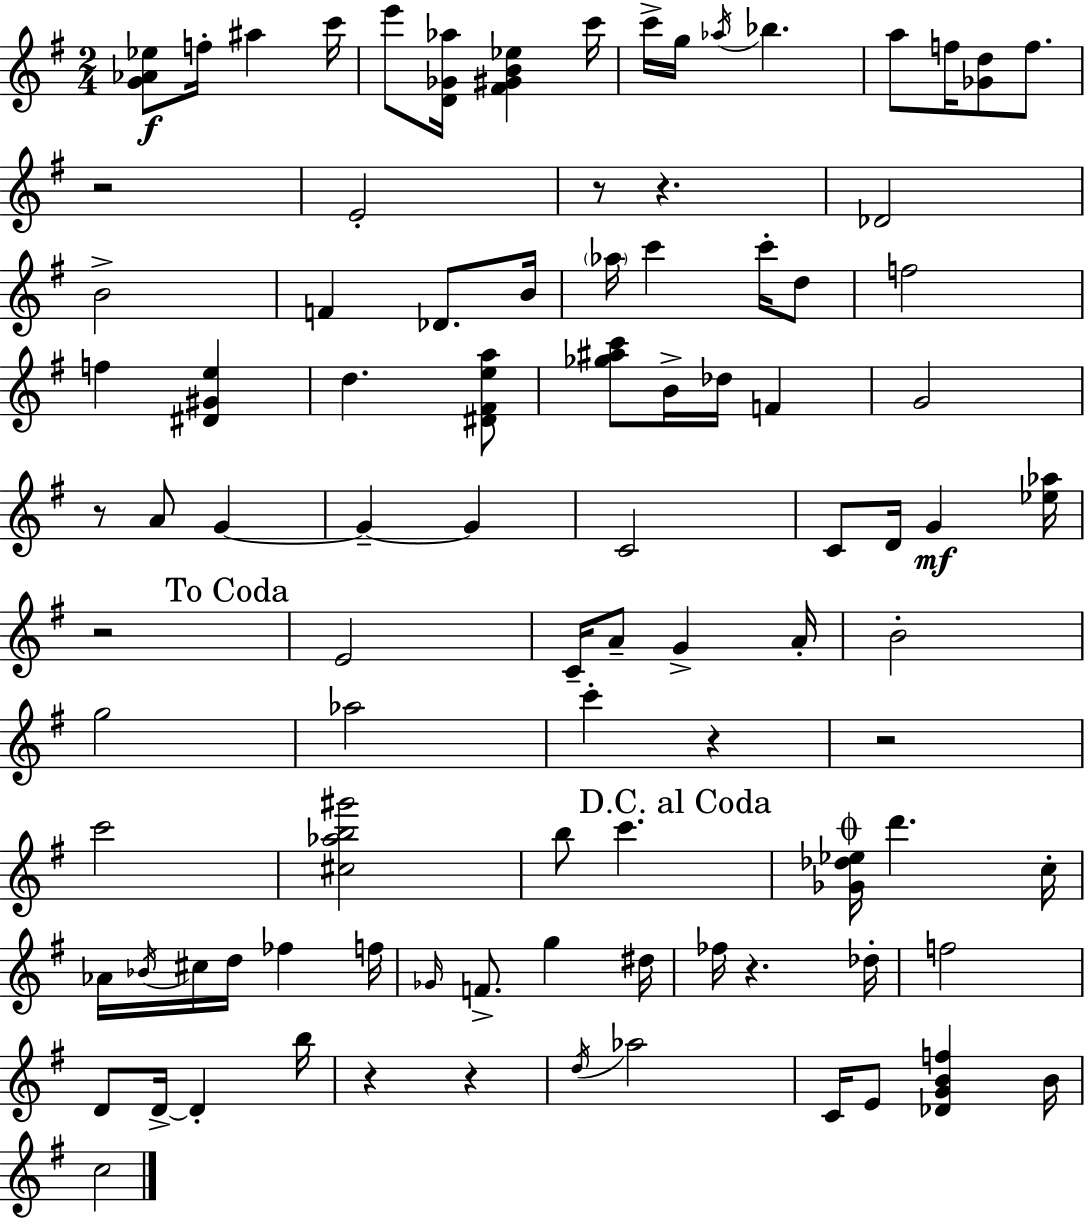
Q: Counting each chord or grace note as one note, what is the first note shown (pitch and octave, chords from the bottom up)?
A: [G4,Ab4,Eb5]